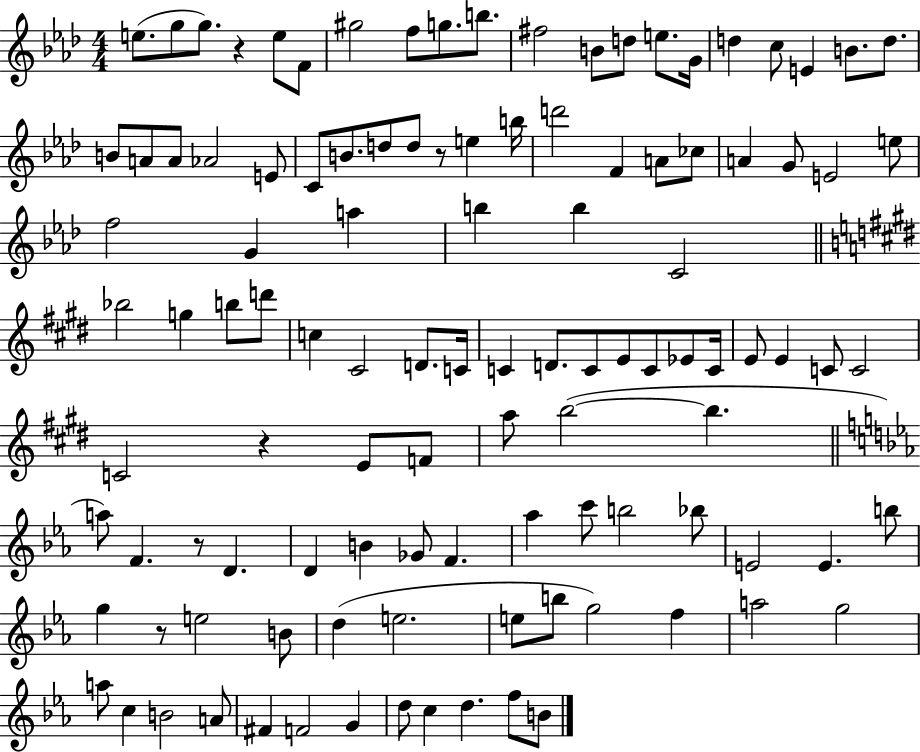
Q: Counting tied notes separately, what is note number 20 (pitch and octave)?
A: B4